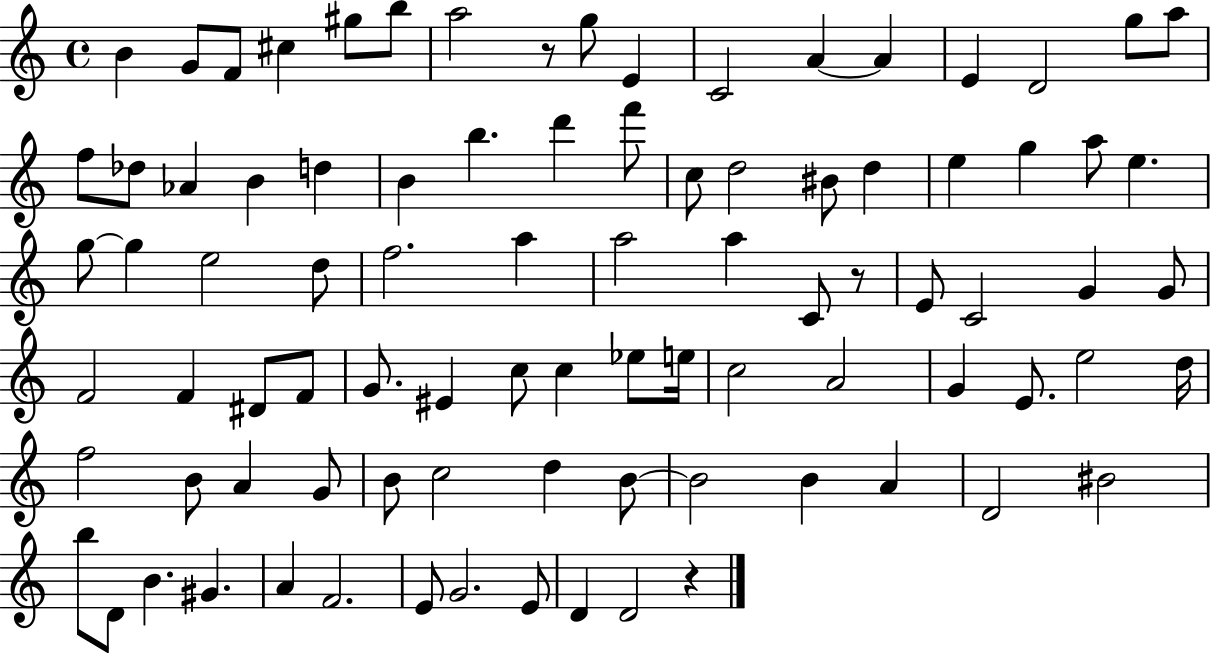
B4/q G4/e F4/e C#5/q G#5/e B5/e A5/h R/e G5/e E4/q C4/h A4/q A4/q E4/q D4/h G5/e A5/e F5/e Db5/e Ab4/q B4/q D5/q B4/q B5/q. D6/q F6/e C5/e D5/h B#4/e D5/q E5/q G5/q A5/e E5/q. G5/e G5/q E5/h D5/e F5/h. A5/q A5/h A5/q C4/e R/e E4/e C4/h G4/q G4/e F4/h F4/q D#4/e F4/e G4/e. E#4/q C5/e C5/q Eb5/e E5/s C5/h A4/h G4/q E4/e. E5/h D5/s F5/h B4/e A4/q G4/e B4/e C5/h D5/q B4/e B4/h B4/q A4/q D4/h B#4/h B5/e D4/e B4/q. G#4/q. A4/q F4/h. E4/e G4/h. E4/e D4/q D4/h R/q